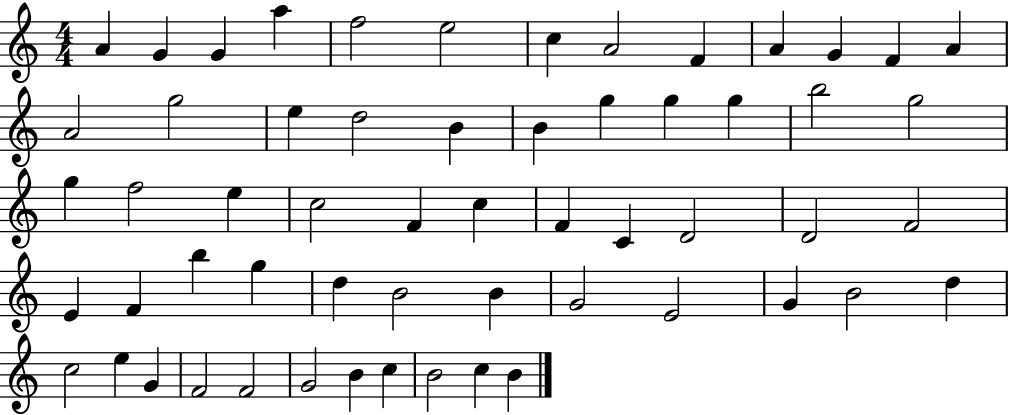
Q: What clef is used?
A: treble